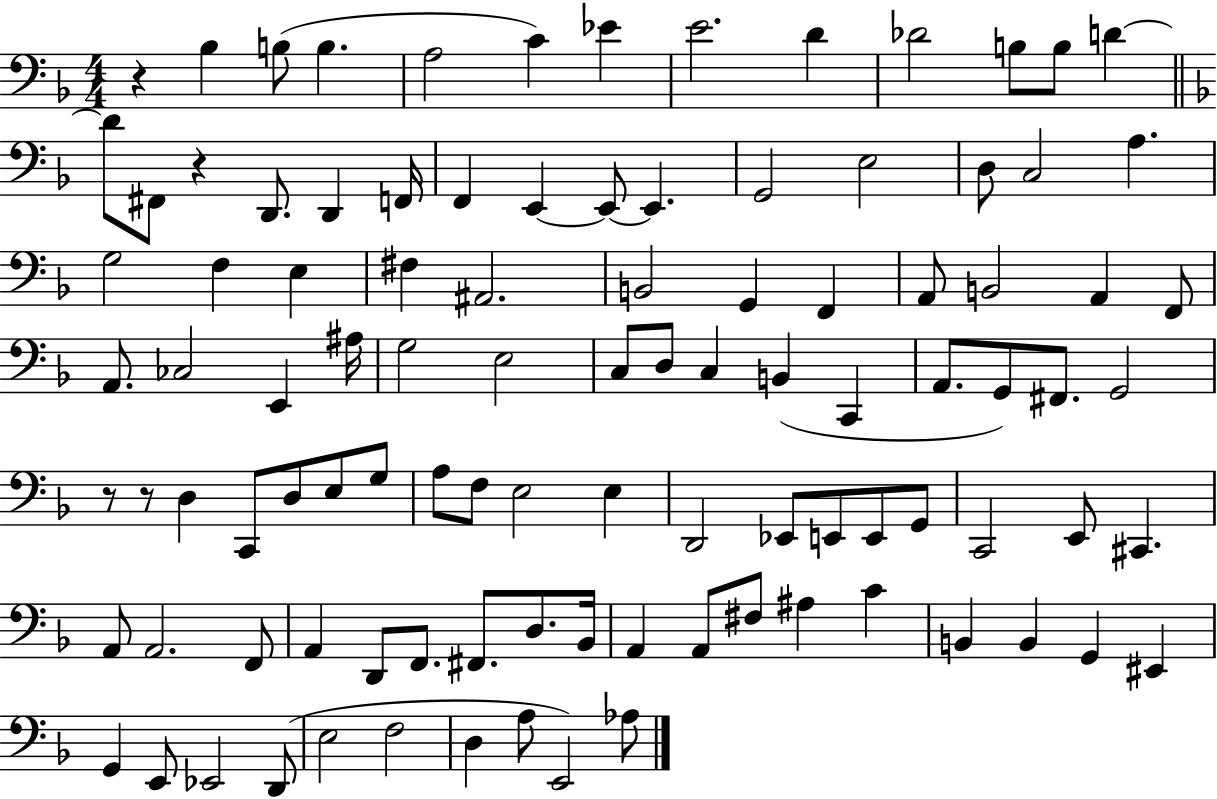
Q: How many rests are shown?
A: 4